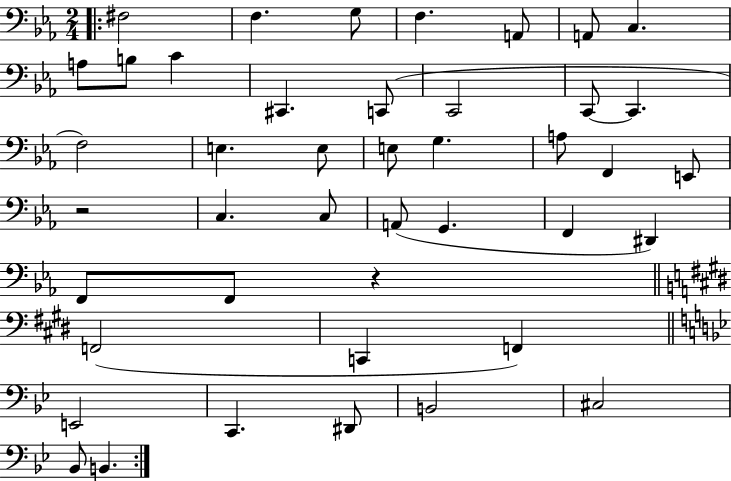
F#3/h F3/q. G3/e F3/q. A2/e A2/e C3/q. A3/e B3/e C4/q C#2/q. C2/e C2/h C2/e C2/q. F3/h E3/q. E3/e E3/e G3/q. A3/e F2/q E2/e R/h C3/q. C3/e A2/e G2/q. F2/q D#2/q F2/e F2/e R/q F2/h C2/q F2/q E2/h C2/q. D#2/e B2/h C#3/h Bb2/e B2/q.